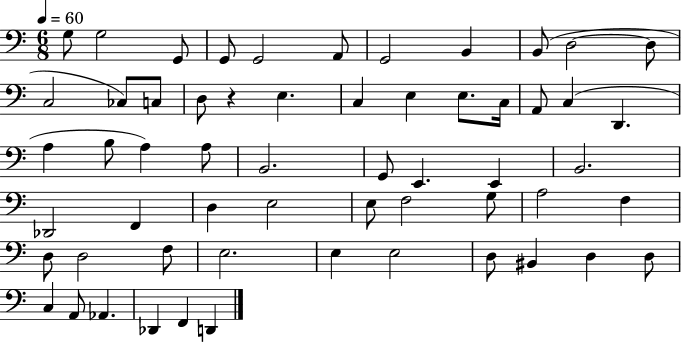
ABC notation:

X:1
T:
M:6/8
L:1/8
Q:1/4=60
K:C clef=bass
G, G,4 G,, | G,, G,,4 A,, | G,,4 B,,2 | (B,, D,4- D, |
C,4 _C,) =C, | D, z2 E,3 | C,2 E,2 E,3/2 C,/2 | A,, (C,2 D,,3 |
A,2 B, A,2) A, | B,,6 | G,, E,,3 E,,2 | B,,6 |
_D,,4 F,,2 | D,2 E,4 | E, F,4 G, | A,4 F,2 |
D, D,4 F, | E,6 | E,2 E,4 | D, ^B,,2 D,2 D, |
C,2 A,, _A,,3 | _D,,2 F,,2 =D,,2 |]